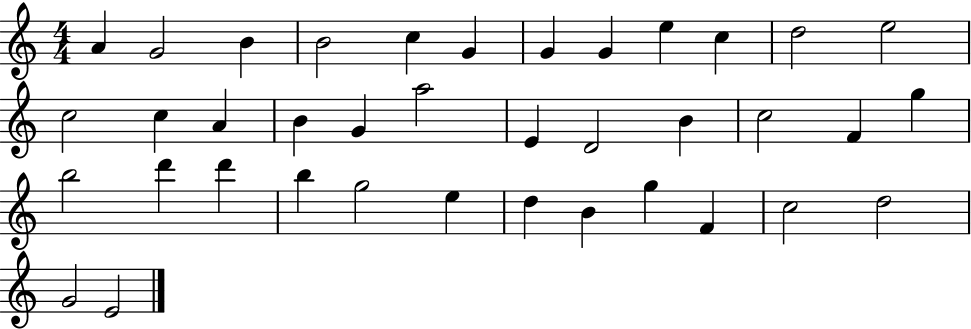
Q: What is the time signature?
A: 4/4